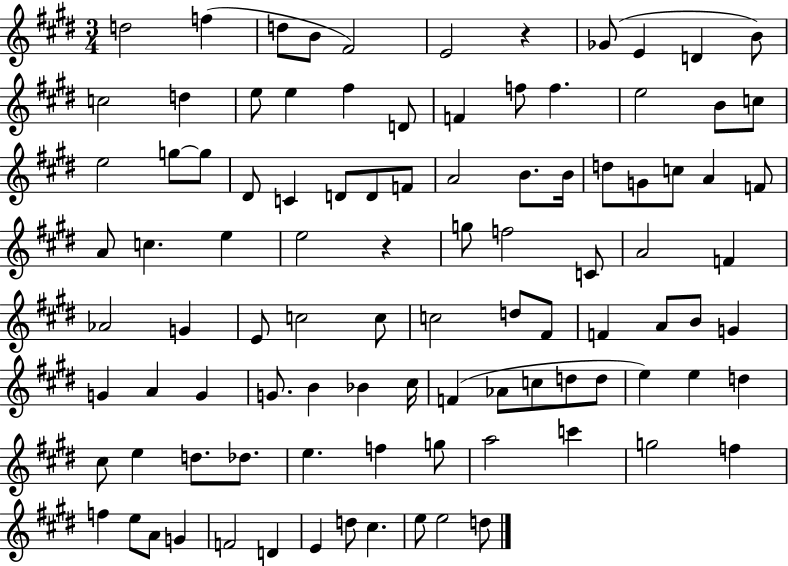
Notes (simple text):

D5/h F5/q D5/e B4/e F#4/h E4/h R/q Gb4/e E4/q D4/q B4/e C5/h D5/q E5/e E5/q F#5/q D4/e F4/q F5/e F5/q. E5/h B4/e C5/e E5/h G5/e G5/e D#4/e C4/q D4/e D4/e F4/e A4/h B4/e. B4/s D5/e G4/e C5/e A4/q F4/e A4/e C5/q. E5/q E5/h R/q G5/e F5/h C4/e A4/h F4/q Ab4/h G4/q E4/e C5/h C5/e C5/h D5/e F#4/e F4/q A4/e B4/e G4/q G4/q A4/q G4/q G4/e. B4/q Bb4/q C#5/s F4/q Ab4/e C5/e D5/e D5/e E5/q E5/q D5/q C#5/e E5/q D5/e. Db5/e. E5/q. F5/q G5/e A5/h C6/q G5/h F5/q F5/q E5/e A4/e G4/q F4/h D4/q E4/q D5/e C#5/q. E5/e E5/h D5/e